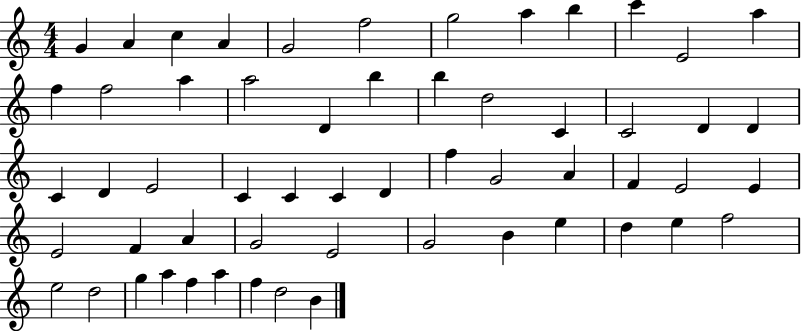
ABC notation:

X:1
T:
M:4/4
L:1/8
K:C
G2 A2 c2 A2 | G4 f4 | g4 a2 b2 | c'2 E4 a2 |
f2 f4 a2 | a4 D2 b2 | b2 d4 C2 | C4 D2 D2 |
C2 D2 E4 | C2 C2 C2 D2 | f2 G4 A2 | F2 E4 E2 |
E4 F2 A2 | G4 E4 | G4 B2 e2 | d2 e2 f4 |
e4 d4 | g2 a2 f2 a2 | f2 d4 B2 |]